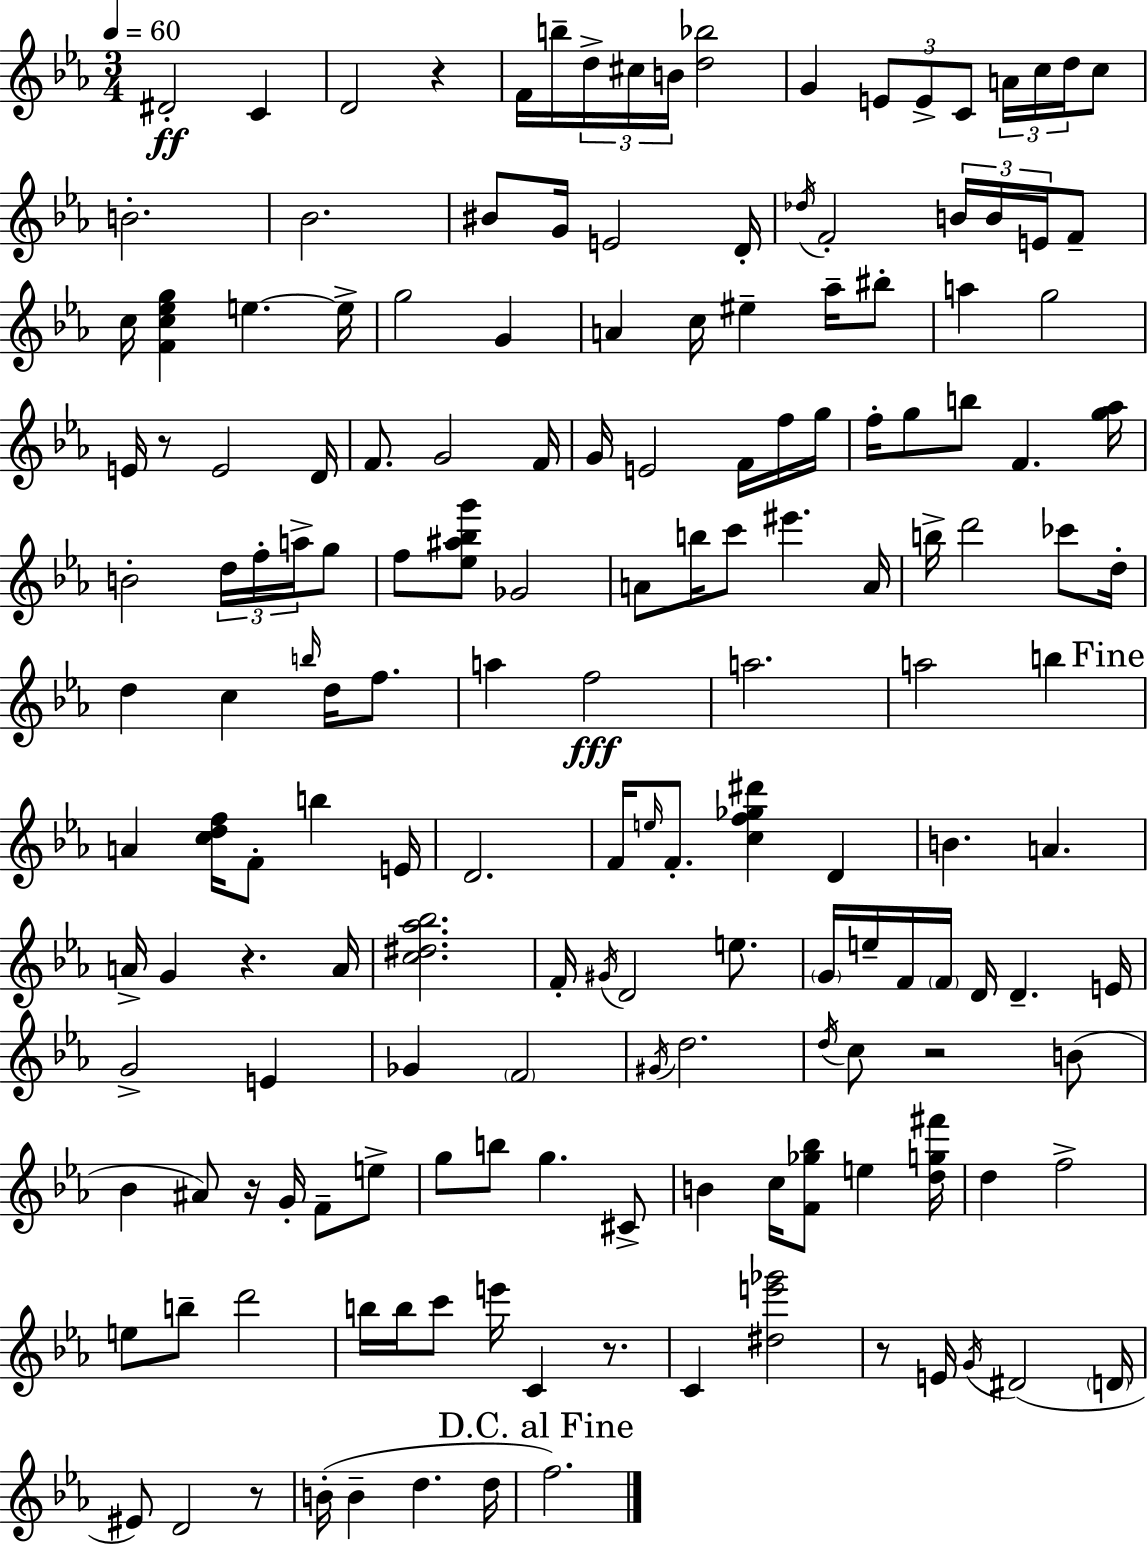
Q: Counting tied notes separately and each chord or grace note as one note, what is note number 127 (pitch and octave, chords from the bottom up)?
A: E5